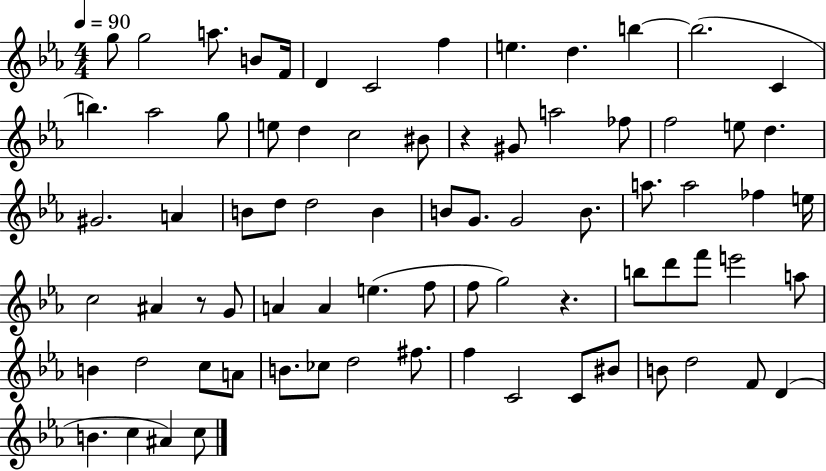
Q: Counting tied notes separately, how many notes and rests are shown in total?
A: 77